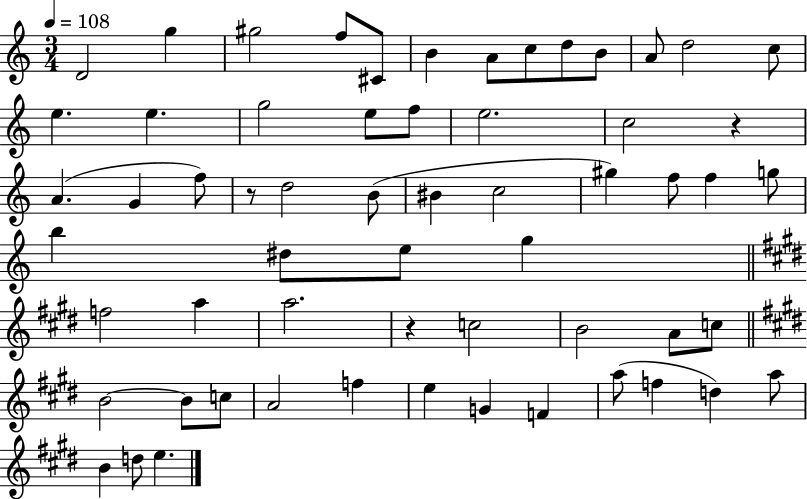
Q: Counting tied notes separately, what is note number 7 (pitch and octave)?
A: A4